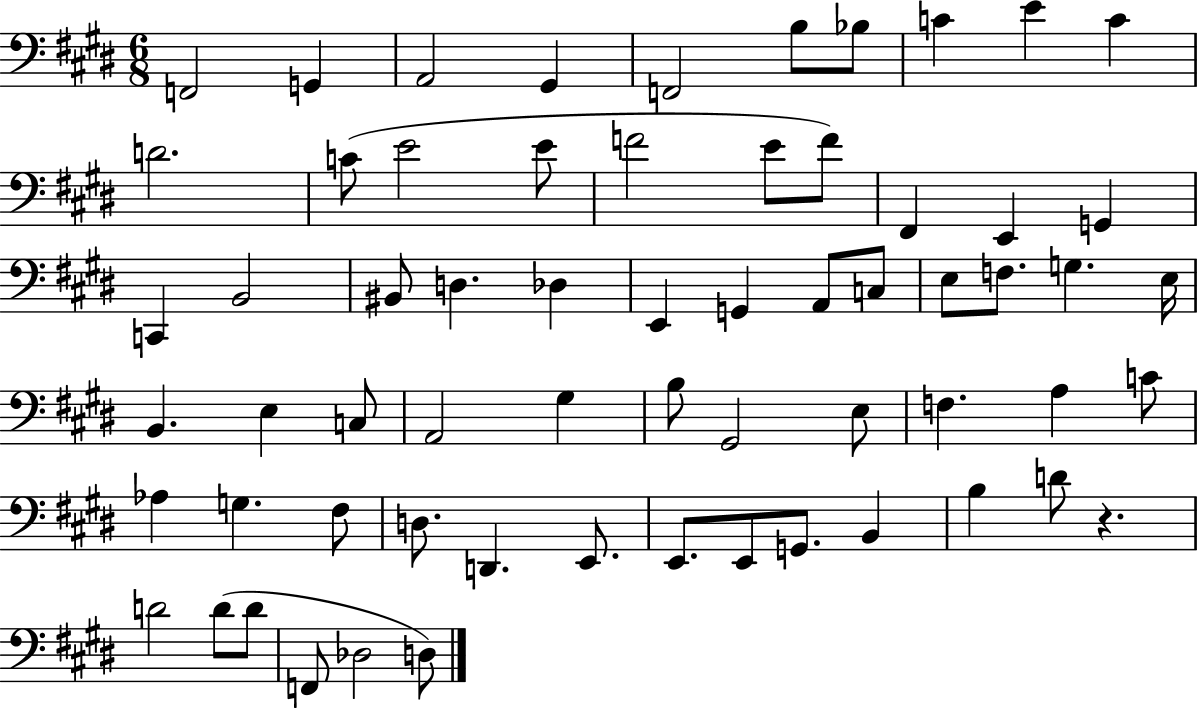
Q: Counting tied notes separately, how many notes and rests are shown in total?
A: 63